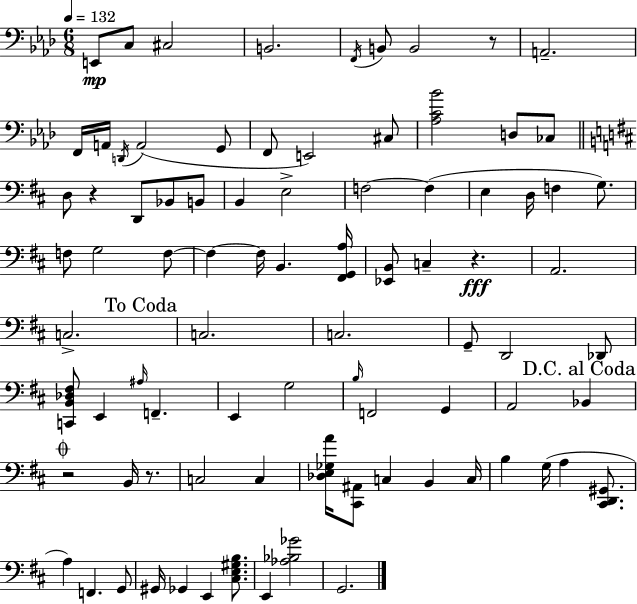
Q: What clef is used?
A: bass